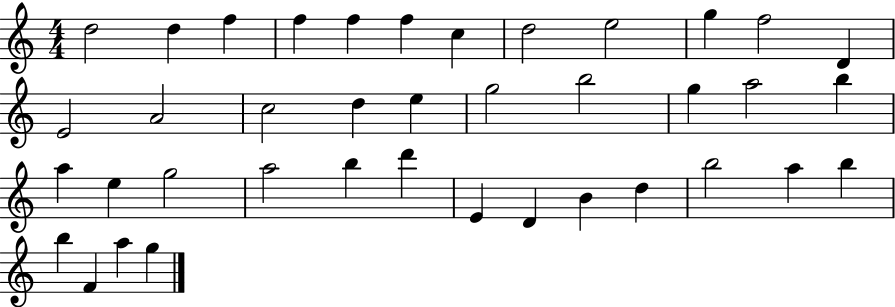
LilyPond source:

{
  \clef treble
  \numericTimeSignature
  \time 4/4
  \key c \major
  d''2 d''4 f''4 | f''4 f''4 f''4 c''4 | d''2 e''2 | g''4 f''2 d'4 | \break e'2 a'2 | c''2 d''4 e''4 | g''2 b''2 | g''4 a''2 b''4 | \break a''4 e''4 g''2 | a''2 b''4 d'''4 | e'4 d'4 b'4 d''4 | b''2 a''4 b''4 | \break b''4 f'4 a''4 g''4 | \bar "|."
}